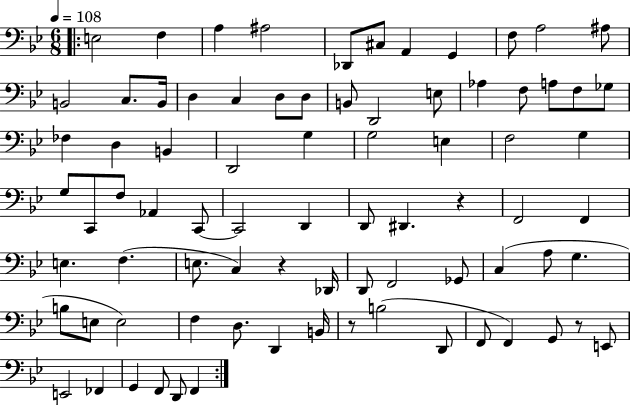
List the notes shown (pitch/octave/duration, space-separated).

E3/h F3/q A3/q A#3/h Db2/e C#3/e A2/q G2/q F3/e A3/h A#3/e B2/h C3/e. B2/s D3/q C3/q D3/e D3/e B2/e D2/h E3/e Ab3/q F3/e A3/e F3/e Gb3/e Fb3/q D3/q B2/q D2/h G3/q G3/h E3/q F3/h G3/q G3/e C2/e F3/e Ab2/q C2/e C2/h D2/q D2/e D#2/q. R/q F2/h F2/q E3/q. F3/q. E3/e. C3/q R/q Db2/s D2/e F2/h Gb2/e C3/q A3/e G3/q. B3/e E3/e E3/h F3/q D3/e. D2/q B2/s R/e B3/h D2/e F2/e F2/q G2/e R/e E2/e E2/h Fb2/q G2/q F2/e D2/e F2/q